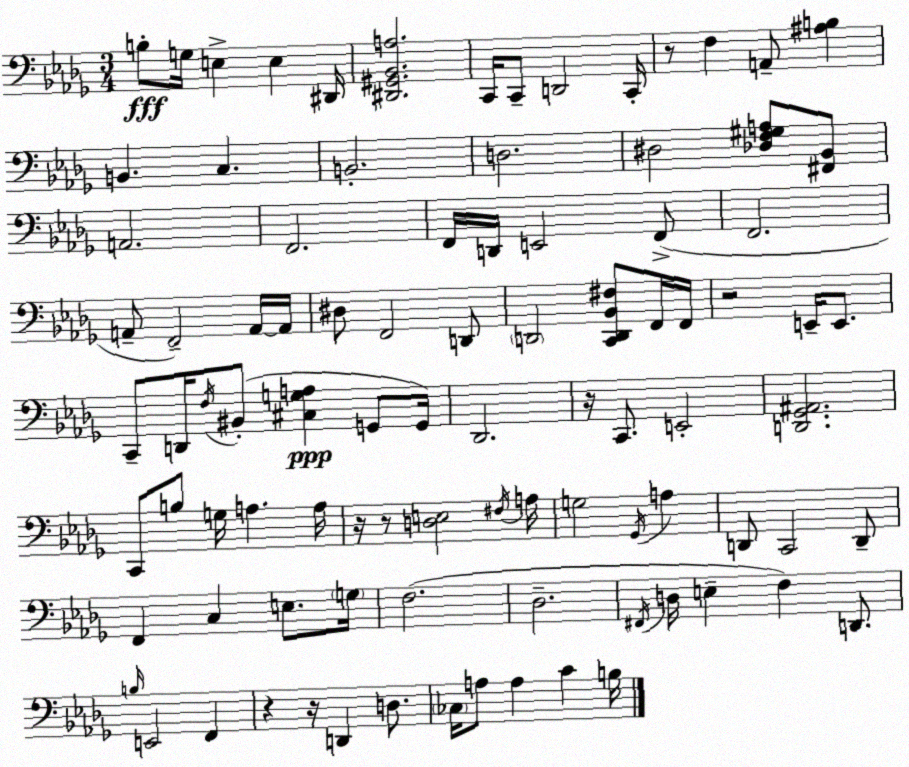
X:1
T:
M:3/4
L:1/8
K:Bbm clef=bass
!fff!.=B, =G,/2 !accent!=E,2 =E,2 ^D,,/2 | [^D,,^G,,B,,=A,]6 | C,,/2 !tenuto!C,, =D,,4 .C,,/2 | z F,2 !tenuto!=A,, [^A,=B,]2 |
=B,,3 C,3 | .=B,,6 | =D,6 | ^D,4 [_D,F,^G,=A,] [^F,,B,,] |
=A,,6 | F,,6 | F,,/2 =D,,/2 =E,,4 (!accent!F,, | F,,6 |
!tenuto!=A,, !tenuto!F,,4) =A,,/2- =A,,/2 | ^D, F,,4 =D,, | =D,,4 [C,,=D,,B,,^F,] =F,,/2 =F,,/2 | z4 !tenuto!=E,,/2 =E,,3/2 |
!tenuto!C,, =D,,/2 {/F,/2} (.^B,, !ppp![^C,=G,=A,]2 =G,, =G,,/2) | D,,6 | z/2 C,,3/2 .=E,,4 | [=D,,G,,^A,,]6 |
C,, =B, =G,/2 =A,3 =A,/2 | z/2 z [=D,=E,]4 {/^F,/2} =A,/2 | =G,4 {/_G,,/2} =A,2 | =D,, C,,4 !tenuto!=D,, |
F,,2 C,2 =E,3/2 =G,/2 | (F,6 | !tenuto!D,6 | {/^F,,/2} =D,/2 !tenuto!=E,2 =F,2) =D,,3/2 |
{=B,/2} =E,,4 F,,2 | z2 z/2 =D,,2 =D,3/2 | _C,/2 =A, =A,2 =C2 =B,/2 |]